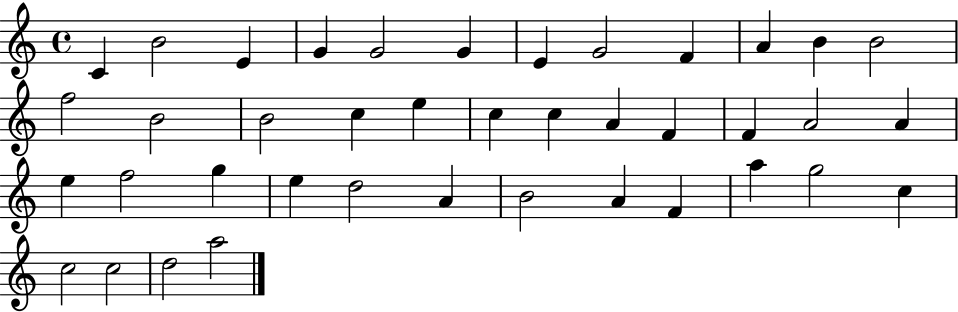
{
  \clef treble
  \time 4/4
  \defaultTimeSignature
  \key c \major
  c'4 b'2 e'4 | g'4 g'2 g'4 | e'4 g'2 f'4 | a'4 b'4 b'2 | \break f''2 b'2 | b'2 c''4 e''4 | c''4 c''4 a'4 f'4 | f'4 a'2 a'4 | \break e''4 f''2 g''4 | e''4 d''2 a'4 | b'2 a'4 f'4 | a''4 g''2 c''4 | \break c''2 c''2 | d''2 a''2 | \bar "|."
}